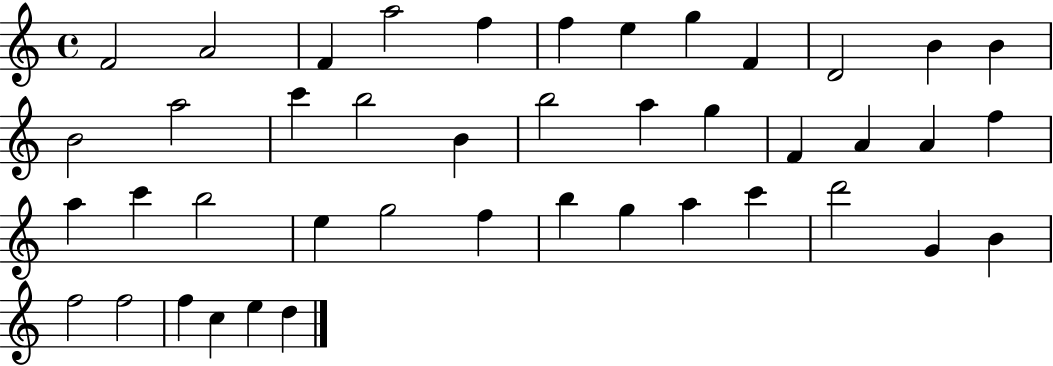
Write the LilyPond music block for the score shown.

{
  \clef treble
  \time 4/4
  \defaultTimeSignature
  \key c \major
  f'2 a'2 | f'4 a''2 f''4 | f''4 e''4 g''4 f'4 | d'2 b'4 b'4 | \break b'2 a''2 | c'''4 b''2 b'4 | b''2 a''4 g''4 | f'4 a'4 a'4 f''4 | \break a''4 c'''4 b''2 | e''4 g''2 f''4 | b''4 g''4 a''4 c'''4 | d'''2 g'4 b'4 | \break f''2 f''2 | f''4 c''4 e''4 d''4 | \bar "|."
}